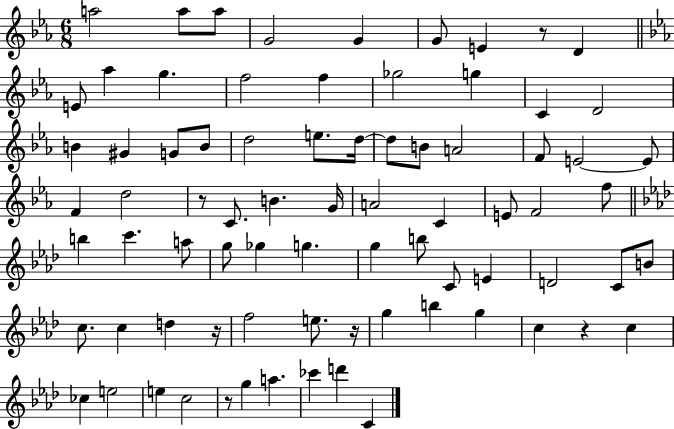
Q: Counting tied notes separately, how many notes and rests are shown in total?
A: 78